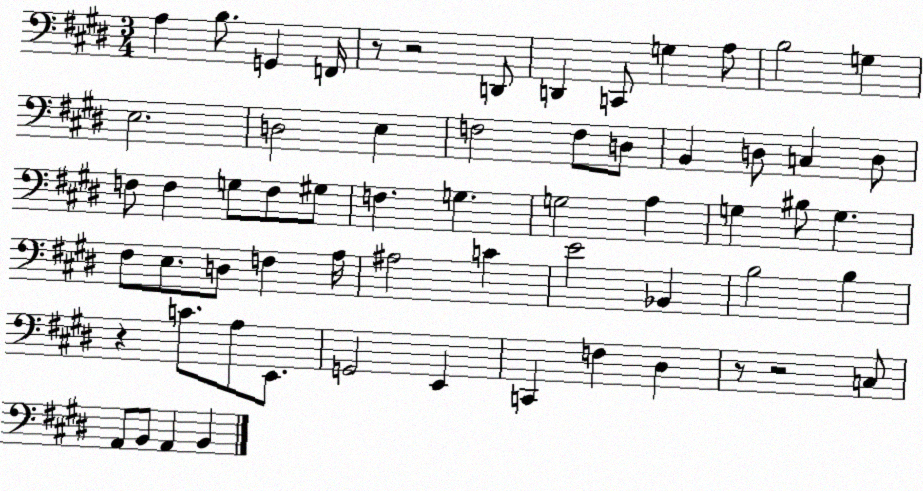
X:1
T:
M:3/4
L:1/8
K:E clef=bass
A,2 B,3/2 =G,,2 =F,,/2 | z z4 =D,, | =D,,2 =C,, =G,2 A, | B,4 =G,2 |
E,6 | =D,4 E,2 | =F,4 =F, =D, | B,,2 =D, =C,2 =D, |
=F, =F,2 =G, =F, ^G, | =F,3 =G,3 | =G,4 A,2 | =G,2 ^B, =G,3 |
F, E,3/2 =D, =F,2 A,/2 | ^A,4 =C2 | E4 _B,,2 | B,4 B,2 |
z2 =C3/2 A, E,,3/2 | =G,,4 E,,2 | =C,,2 =F,2 D,2 | z z4 =C, |
A,, B,, A,,2 B,,2 |]